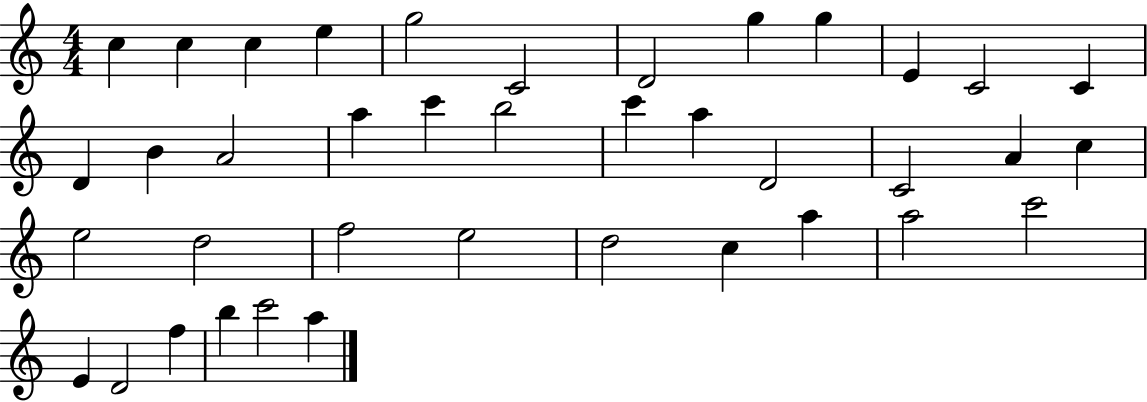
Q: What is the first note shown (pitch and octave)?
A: C5